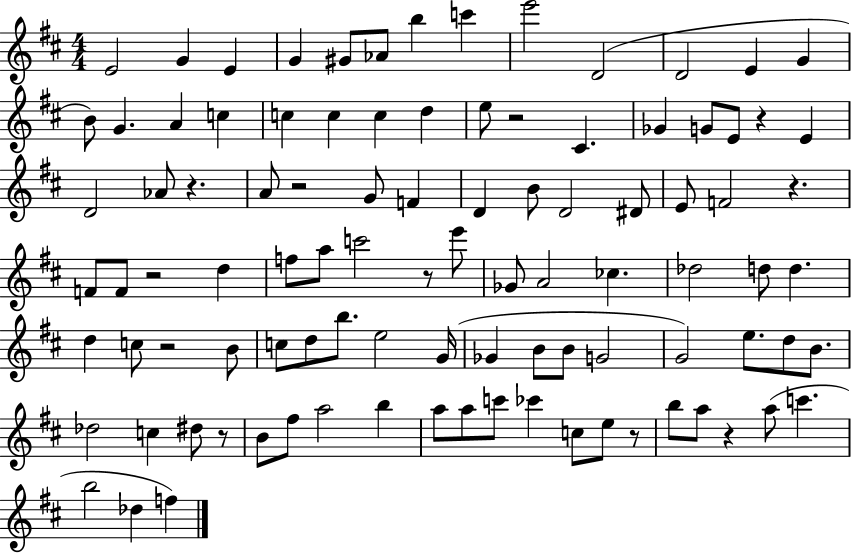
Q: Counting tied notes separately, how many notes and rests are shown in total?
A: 98